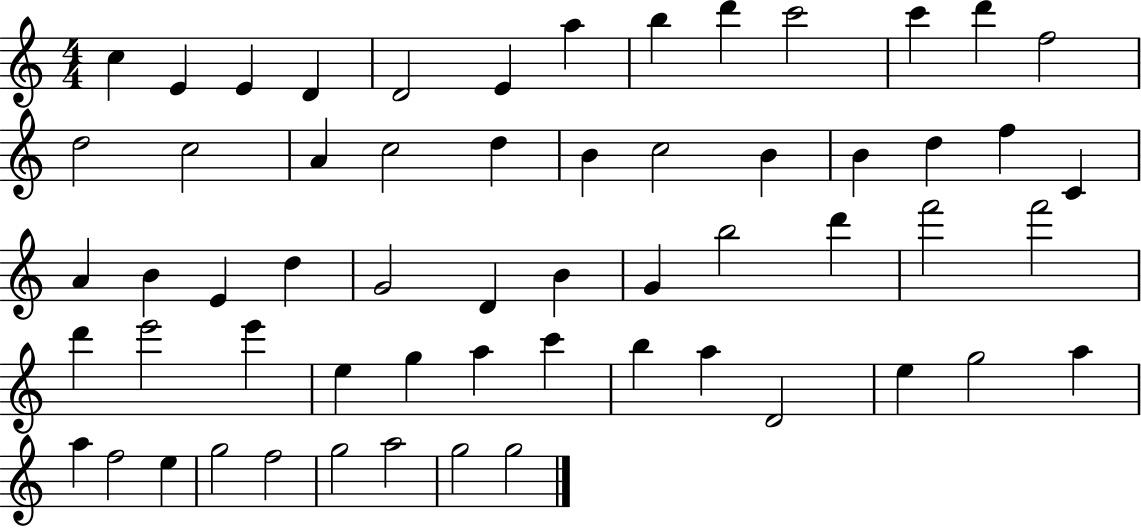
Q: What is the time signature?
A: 4/4